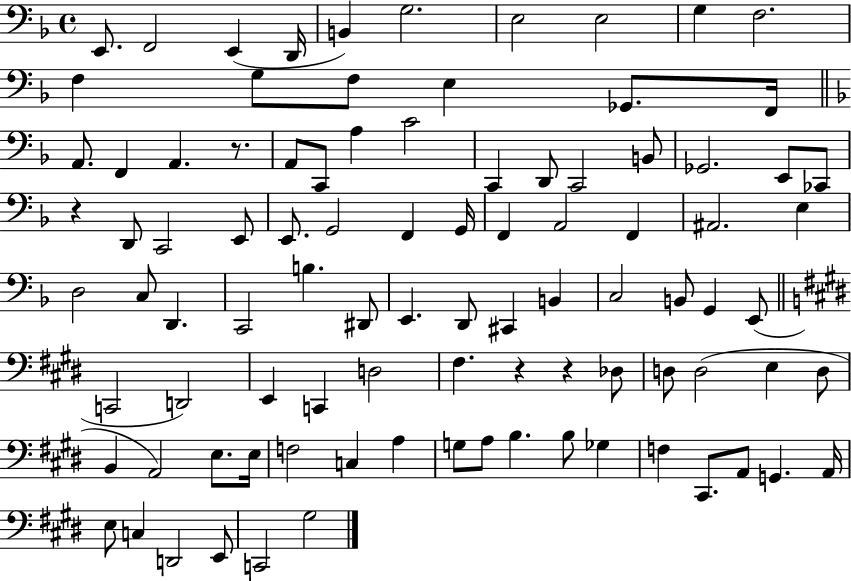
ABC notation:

X:1
T:
M:C
L:1/8
K:F clef=bass
E,,3/2 F,,4 (E,,2 D,,/2 | =B,,2) G,6 | E,4 E,4 | G,2 F,6 |
F,2 G, F, E,2 _G,,3/2 F,,/2 ||
K:F clef=bass
A,,3/2 F,,2 A,,3 z3/2 | A,, C,, A,2 C4 | C,,2 D,, C,,4 =B,, | _G,,6 E,, _C,, |
z2 D,, C,,4 E,, | E,,3/2 G,,4 F,,2 G,,/2 | F,,2 A,,4 F,,2 | ^A,,6 E,2 |
D,4 C, D,,3 | C,,4 =B,3 ^D,, | E,,3 D,, ^C,,2 =B,,2 | C,4 =B,, G,,2 (E,, ||
K:E clef=bass
=C,,4 =D,,4) | E,,2 =C,,2 =D,4 | F,3 z2 z2 _D, | =D, (=D,4 E,2 =D, |
B,,2 A,,4) E,3/2 E,/2 | =F,4 =C,2 A,2 | =G, A, B,3 B, _G,2 | =F,2 C,,3/2 A,, =G,,3 A,,/2 |
E, =C,2 =D,,4 E,, | =C,,4 G,4 |]